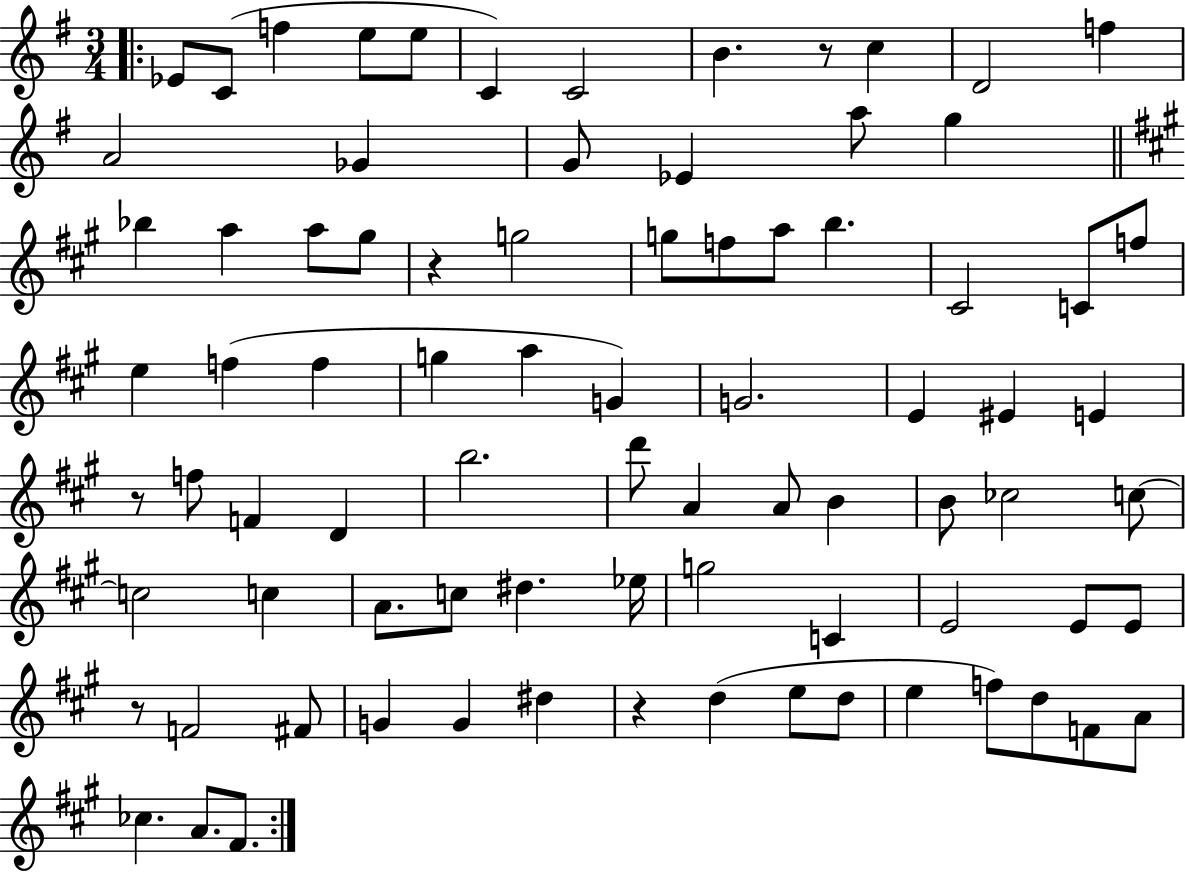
X:1
T:
M:3/4
L:1/8
K:G
|: _E (C =f2 =e =e | C2) C4 | B3 z c2 | D4 =f2 |
A4 _G2 | G _E2 a g2 ||
K:A
_b2 a2 a g | z2 =g4 | =g =f a b3 | C4 =C =f |
e2 (=f2 =f2 | =g2 a2 =G2) | =G6 | E2 ^E2 =E2 |
z =f =F2 D2 | b6 | d' A2 A B2 | B _c4 =c- |
=c4 =c2 | A3/2 =c ^d3 _e/2 | =g4 =C2 | E4 E E |
z =F4 ^F | =G2 =G2 ^d2 | z2 (d2 e d | e2 =f) d =F A |
_c3 A3/2 F3/2 :|